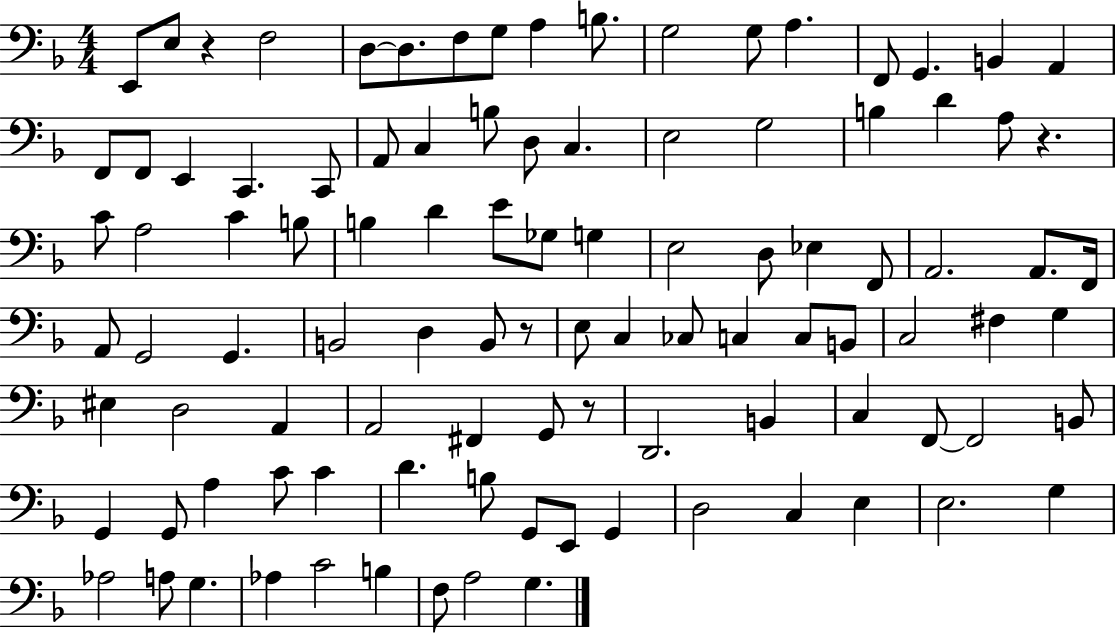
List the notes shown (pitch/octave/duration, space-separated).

E2/e E3/e R/q F3/h D3/e D3/e. F3/e G3/e A3/q B3/e. G3/h G3/e A3/q. F2/e G2/q. B2/q A2/q F2/e F2/e E2/q C2/q. C2/e A2/e C3/q B3/e D3/e C3/q. E3/h G3/h B3/q D4/q A3/e R/q. C4/e A3/h C4/q B3/e B3/q D4/q E4/e Gb3/e G3/q E3/h D3/e Eb3/q F2/e A2/h. A2/e. F2/s A2/e G2/h G2/q. B2/h D3/q B2/e R/e E3/e C3/q Cb3/e C3/q C3/e B2/e C3/h F#3/q G3/q E#3/q D3/h A2/q A2/h F#2/q G2/e R/e D2/h. B2/q C3/q F2/e F2/h B2/e G2/q G2/e A3/q C4/e C4/q D4/q. B3/e G2/e E2/e G2/q D3/h C3/q E3/q E3/h. G3/q Ab3/h A3/e G3/q. Ab3/q C4/h B3/q F3/e A3/h G3/q.